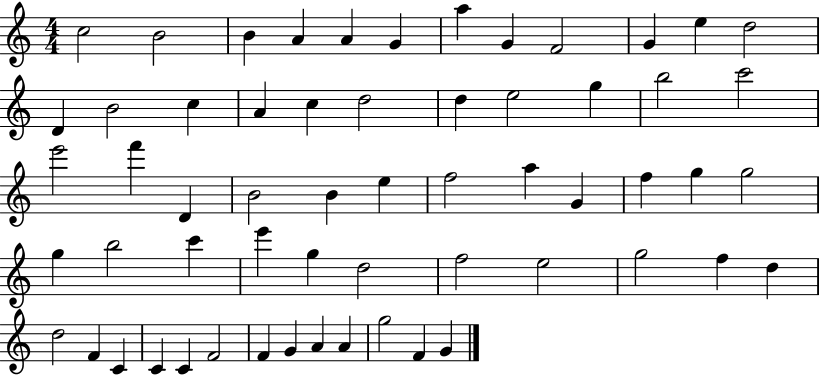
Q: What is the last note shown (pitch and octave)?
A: G4